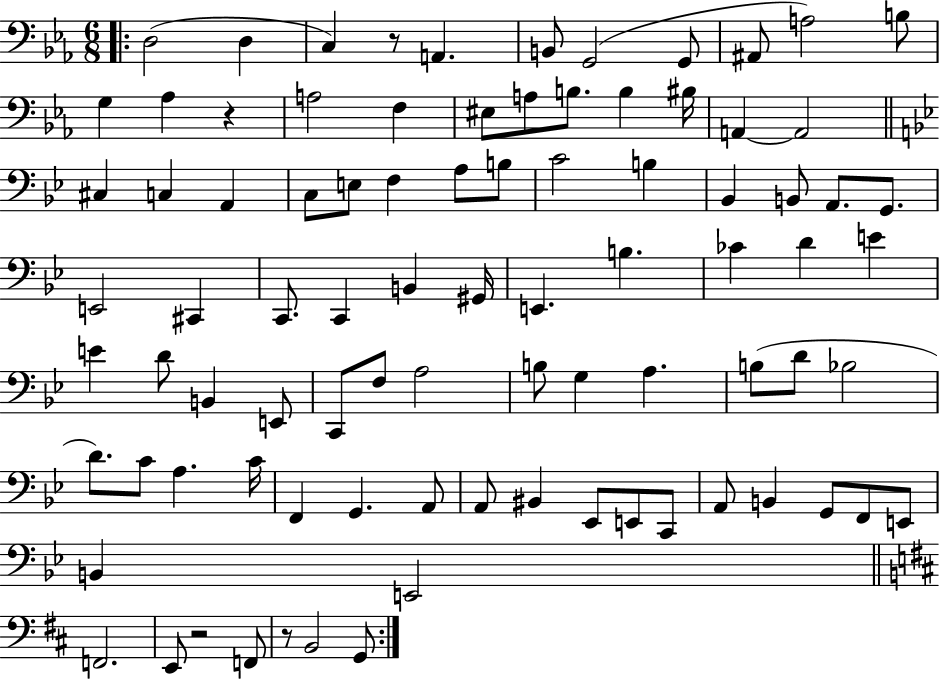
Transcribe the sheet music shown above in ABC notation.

X:1
T:
M:6/8
L:1/8
K:Eb clef=bass
|: (D,4 D,2 | C,2) z =A,,3 | =B,, (G,,4 G,, | ^A,, =A,4) =B, |
G,2 A,2 z2 | =A,4 F,2 | ^E, =A, =B,3/2 =B,2 ^B,/2 | =A,,2- =A,,4 ||
K:Bb clef=bass
^C,2 =C,2 A,,2 | C, =E, F,2 A, =B, | C4 =B,2 | B,,2 =B,, A,,3/2 G,,3/2 |
=E,,4 ^C,,2 | C,,3/2 C,,2 =B,,2 ^G,,/2 | =E,,3 =B,3 | _C2 D2 =E2 |
=E2 D =B,,2 =E,, | C,, F, A,4 | =B, G,2 A,3 | (=B, D _B,4 |
D3/2) C A,3 C/2 | F,,2 G,,3 A,, | A,, ^B,,2 E,, =E,, C,, | A,, =B,,2 G,, F,, =E,, |
=B,,2 =E,,4 ||
K:Bm clef=bass
=F,,6 | E,, z4 =F,, | z B,,4 G,, :|